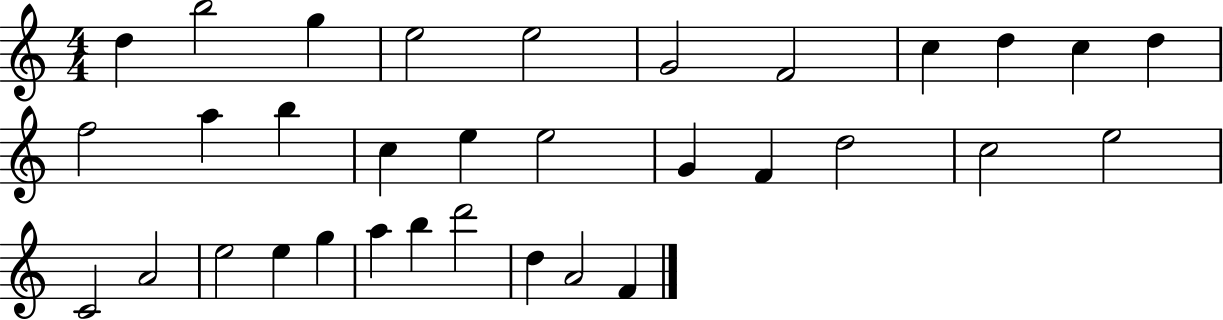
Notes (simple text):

D5/q B5/h G5/q E5/h E5/h G4/h F4/h C5/q D5/q C5/q D5/q F5/h A5/q B5/q C5/q E5/q E5/h G4/q F4/q D5/h C5/h E5/h C4/h A4/h E5/h E5/q G5/q A5/q B5/q D6/h D5/q A4/h F4/q